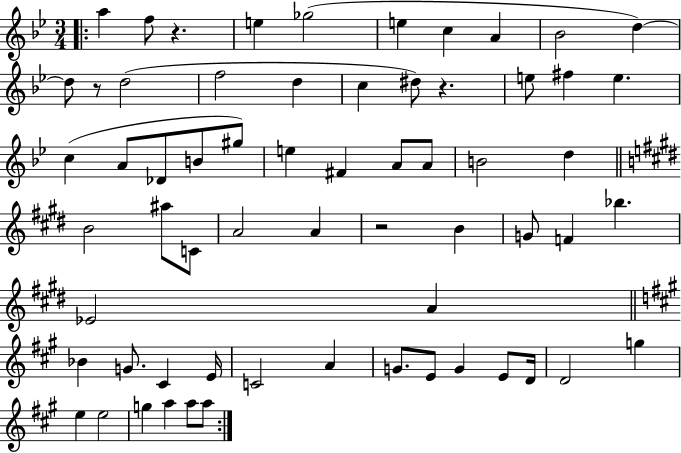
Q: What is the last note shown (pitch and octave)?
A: A5